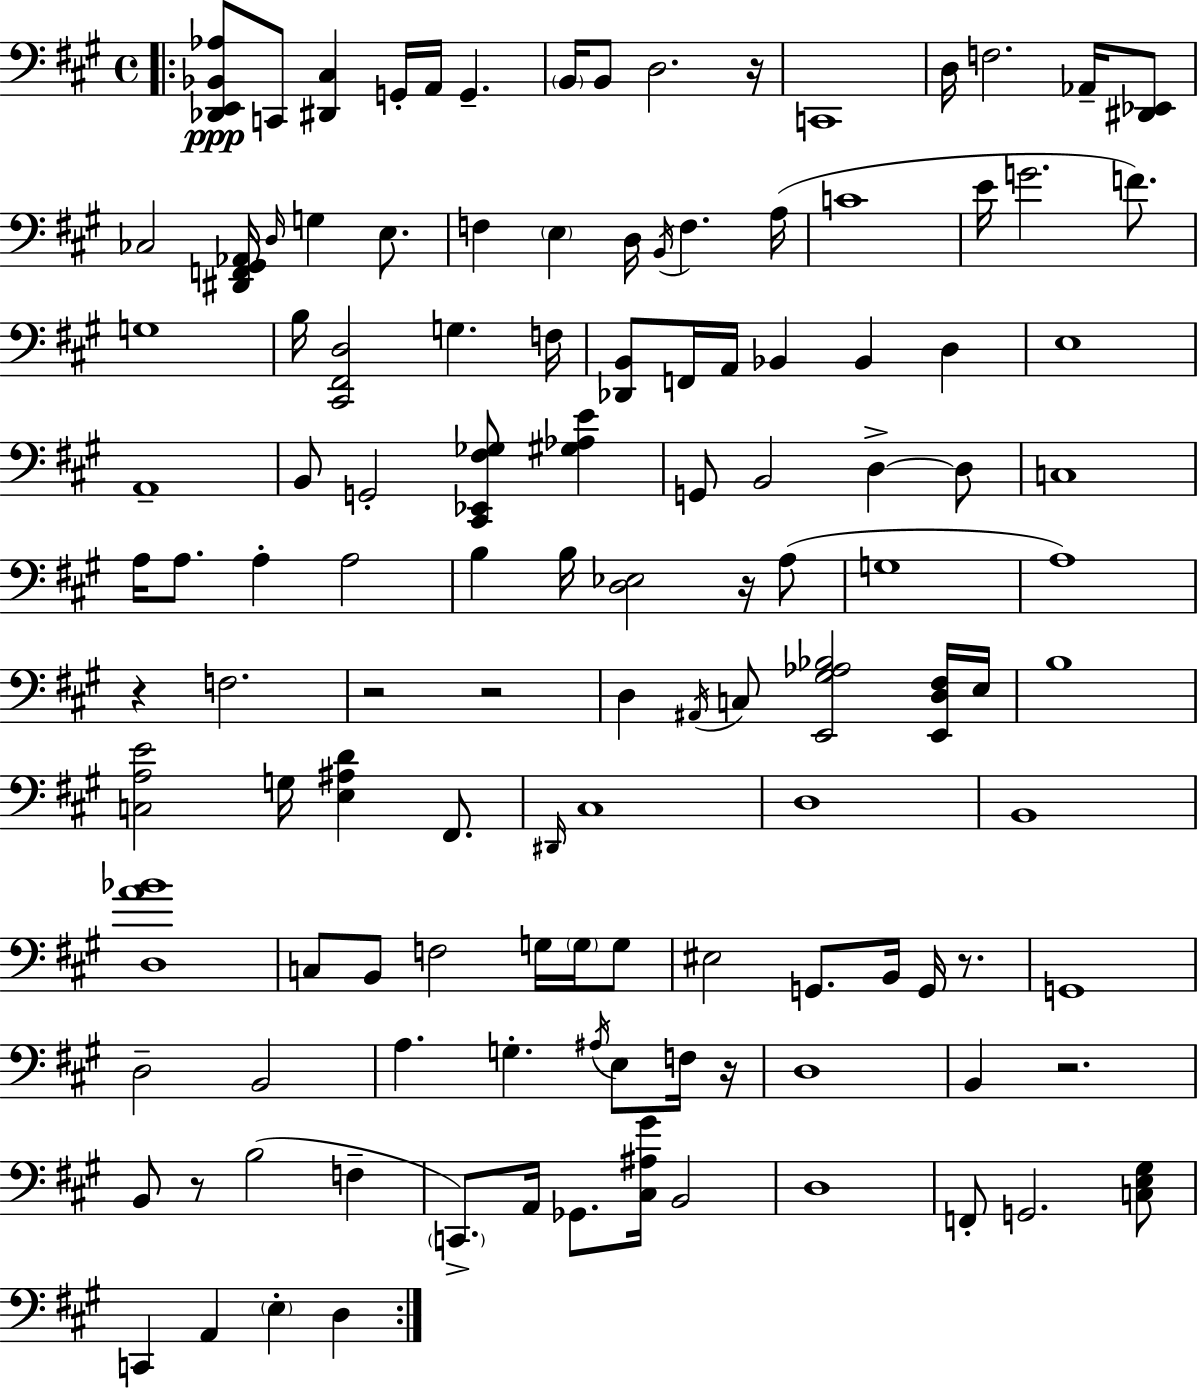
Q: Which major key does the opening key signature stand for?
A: A major